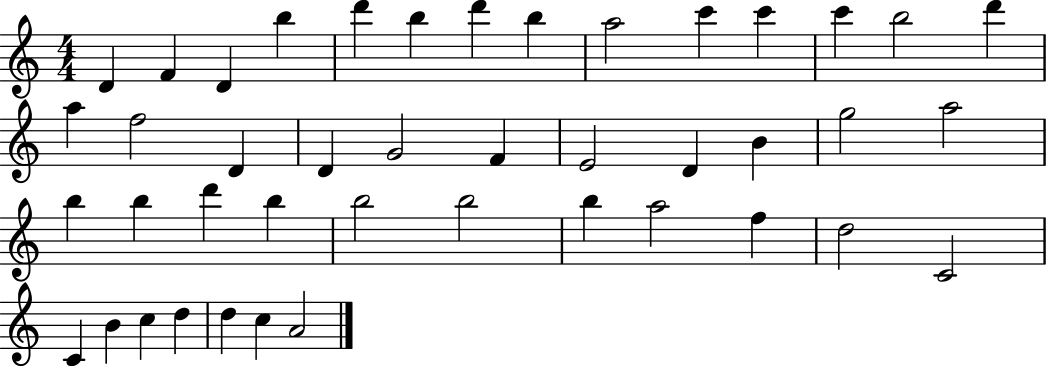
{
  \clef treble
  \numericTimeSignature
  \time 4/4
  \key c \major
  d'4 f'4 d'4 b''4 | d'''4 b''4 d'''4 b''4 | a''2 c'''4 c'''4 | c'''4 b''2 d'''4 | \break a''4 f''2 d'4 | d'4 g'2 f'4 | e'2 d'4 b'4 | g''2 a''2 | \break b''4 b''4 d'''4 b''4 | b''2 b''2 | b''4 a''2 f''4 | d''2 c'2 | \break c'4 b'4 c''4 d''4 | d''4 c''4 a'2 | \bar "|."
}